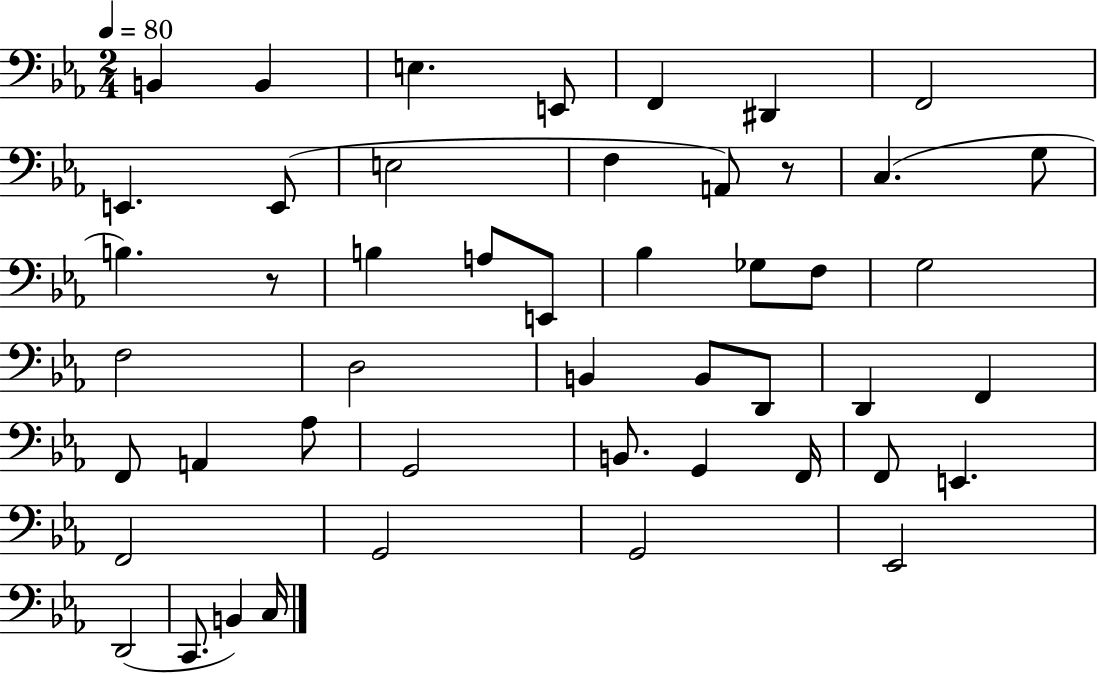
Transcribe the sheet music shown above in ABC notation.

X:1
T:
M:2/4
L:1/8
Q:1/4=80
K:Eb clef=bass
=B,,2 =B,,2 | =E,3 =E,, | F,,2 ^D,,2 | F,,4 |
=E,,3 (=E,, | =E,4 | F,2 =A,,) z | (C,3 G, |
=B,3) z | =B,2 =A, =E,, | B,2 _G, F, | G,4 |
F,4 | D,4 | =B,,2 =B,, D,, | D,,2 F,,2 |
F,, =A,,2 _A, | G,,4 | =B,,3/2 G,,2 F,,/2 | F,, =E,,3 |
F,,4 | G,,4 | G,,4 | E,,4 |
(D,,4 | C,,3/2 =B,,2) C,/2 |]